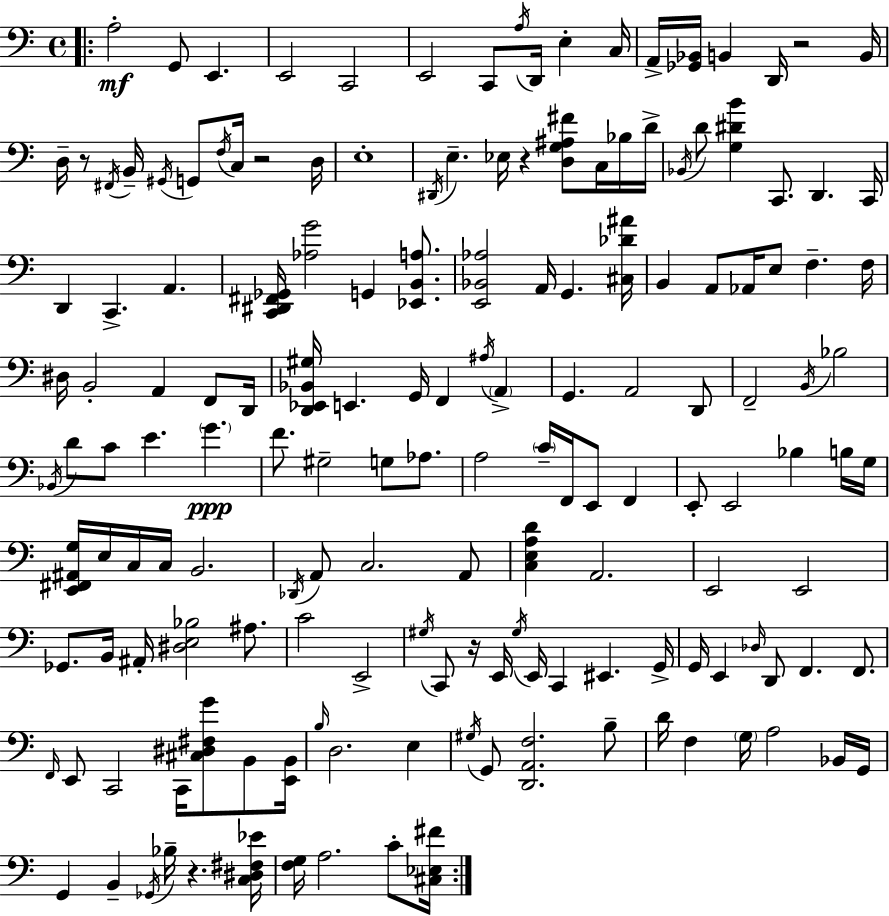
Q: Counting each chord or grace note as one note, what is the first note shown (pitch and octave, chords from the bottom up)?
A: A3